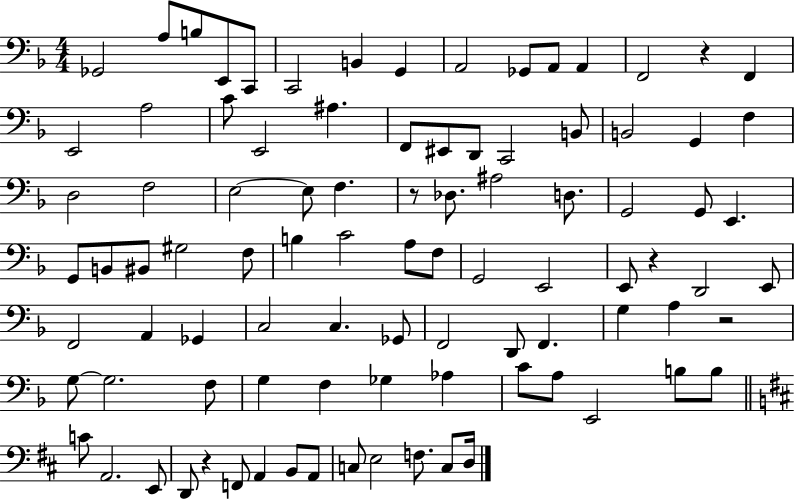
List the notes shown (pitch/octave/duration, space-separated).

Gb2/h A3/e B3/e E2/e C2/e C2/h B2/q G2/q A2/h Gb2/e A2/e A2/q F2/h R/q F2/q E2/h A3/h C4/e E2/h A#3/q. F2/e E#2/e D2/e C2/h B2/e B2/h G2/q F3/q D3/h F3/h E3/h E3/e F3/q. R/e Db3/e. A#3/h D3/e. G2/h G2/e E2/q. G2/e B2/e B#2/e G#3/h F3/e B3/q C4/h A3/e F3/e G2/h E2/h E2/e R/q D2/h E2/e F2/h A2/q Gb2/q C3/h C3/q. Gb2/e F2/h D2/e F2/q. G3/q A3/q R/h G3/e G3/h. F3/e G3/q F3/q Gb3/q Ab3/q C4/e A3/e E2/h B3/e B3/e C4/e A2/h. E2/e D2/e R/q F2/e A2/q B2/e A2/e C3/e E3/h F3/e. C3/e D3/s